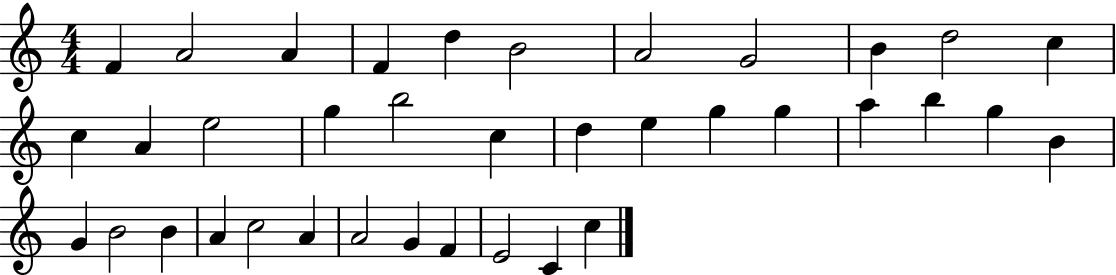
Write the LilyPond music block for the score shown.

{
  \clef treble
  \numericTimeSignature
  \time 4/4
  \key c \major
  f'4 a'2 a'4 | f'4 d''4 b'2 | a'2 g'2 | b'4 d''2 c''4 | \break c''4 a'4 e''2 | g''4 b''2 c''4 | d''4 e''4 g''4 g''4 | a''4 b''4 g''4 b'4 | \break g'4 b'2 b'4 | a'4 c''2 a'4 | a'2 g'4 f'4 | e'2 c'4 c''4 | \break \bar "|."
}